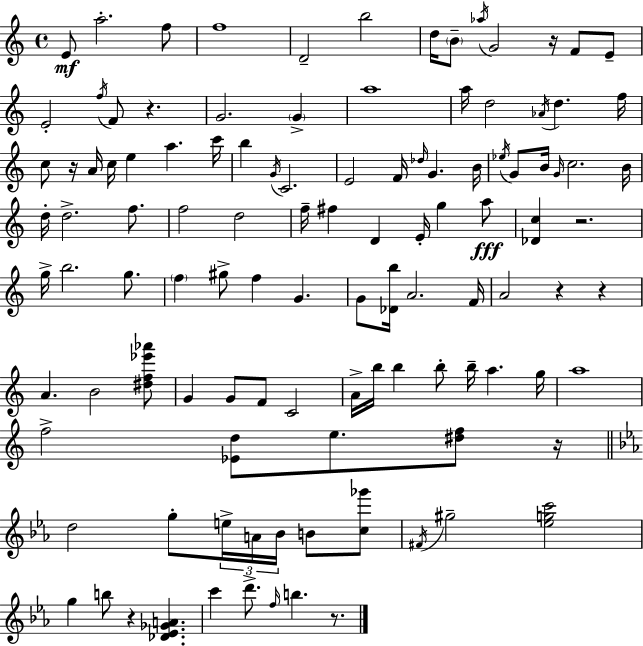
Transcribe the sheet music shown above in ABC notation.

X:1
T:
M:C
L:1/8
K:Am
!mf!E .a6 f | f8 | !tenuto!D4 b4 | d/2 !tenuto!B {/_a/2} G4 z/2 F !tenuto!E |
.E4 {/f/2} F z3 | G6 !accent!G2 | a8 | a/2 d4 {/_A/2} d3 f/2 |
c z/2 A/2 c/2 e2 a3 c'/2 | b2 {/G/2} C6 | E4 F/2 {_d/2} G3 B/2 | {/_e/2} G B/2 {G/2} c6 B/2 |
.d/2 !accent!d6 f3/2 | f4 d4 | !tenuto!f/2 ^f2 D2 .E/2 g2 !fff!a | [_Dc]2 z6 |
!accent!g/2 b6 g3/2 | f2 !accent!^g f2 =G3 | G [_Db]/2 A6 F/2 | A4 z2 z2 |
A3 B4 [^df_e'_a'] | G2 G F C4 | !accent!A/2 b/2 b2 .b !tenuto!b/2 a3 g/2 | a8 |
!accent!f4 [_Ed] =e3/2 [^df] z/2 ||
K:Eb
d4 .g (3!accent!=e/2 =A/2 B/2 =B [c_g'] | {/^F/2} !tenuto!^g4 [e=gc']4 | g2 =b z2 [_DE_G=A]3 | c'2 !accent!d'3/2 {f/2} =b3 z3/2 |]